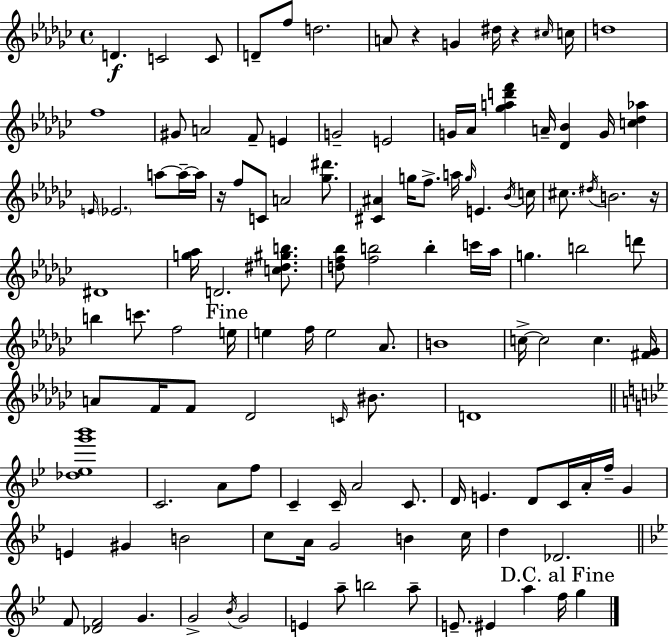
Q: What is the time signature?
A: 4/4